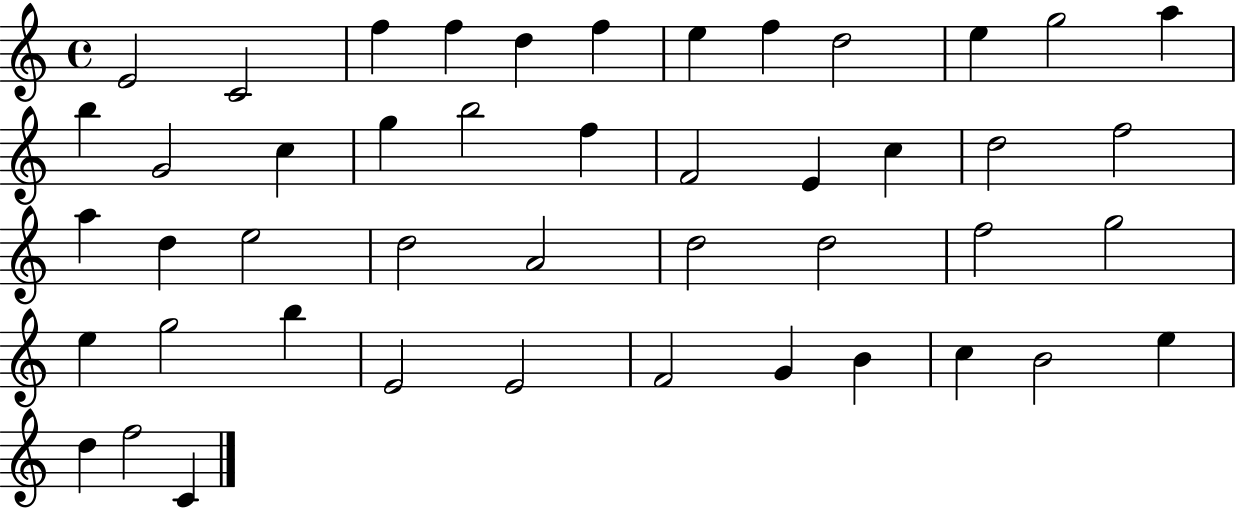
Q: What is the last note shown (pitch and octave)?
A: C4